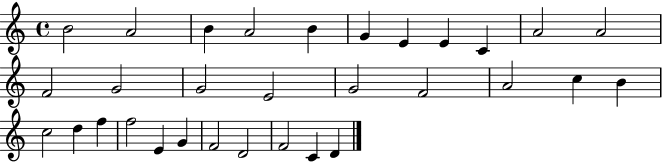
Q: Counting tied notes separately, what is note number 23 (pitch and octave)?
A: F5